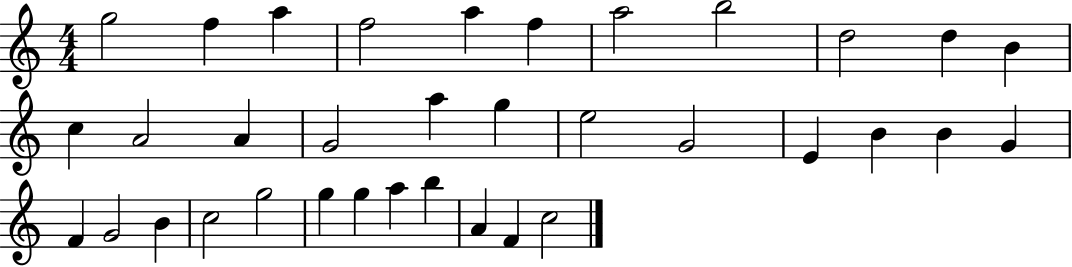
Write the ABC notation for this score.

X:1
T:
M:4/4
L:1/8
K:C
g4 f2 a2 | f4 a2 f2 | a4 b4 | d4 d2 B2 |
c2 A4 A2 | G4 a2 g2 | e4 G4 | E2 B2 B2 G2 |
F2 G4 B2 | c4 g4 | g2 g2 a2 b2 | A2 F2 c4 |]